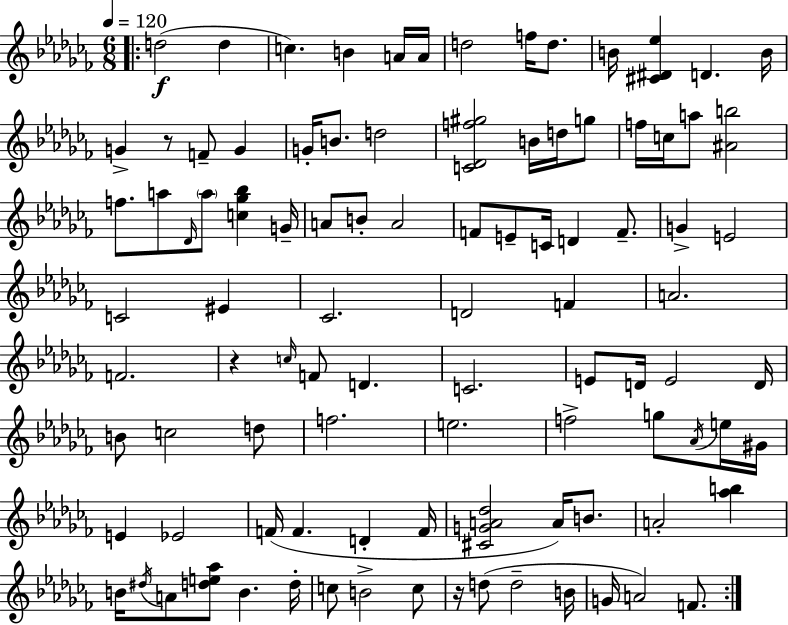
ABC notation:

X:1
T:
M:6/8
L:1/8
Q:1/4=120
K:Abm
|: (!f!=d4 =d2 | =c3) =B2 =A/2 =A/2 | =d4 =f/2 =d3/2 | =B/2 [^C^De]2 =D3 =B/2 |
!accent!=G2 z !tenuto!=F =G2 | .=G/2 =B3/2 =d4 | [=CD=f^g]4 =B/2 =d/2 =g | =f/2 =c/2 =a [^A=b]4 |
=f3/2 =a {D/2} =a [=cgb]2 !tenuto!=G/2 | =A .=B =A4 | =F !tenuto!=E =C/2 =D2 !tenuto!=F3/2 | !accent!=G2 =E4 |
=C4 ^E2 | C6 | =D4 =F2 | =A6 |
=F6 | z2 {=c/2} =F =D3 | =C6 | =E =D/2 =E4 =D/2 |
=B =c4 =d | =f6 | =e6 | !accent!=f4 =g {/A/2} =e/2 ^G/2 |
=E2 _E4 | (=F/2 =F3 .=D2 =F/2 | [^C=G=Ad]4 =A/2) =B3/2 | .=A4 [_a=b]2 |
=B/2 {/^d/2} =A [=d=e_a] =B3 .=d/2 | =c !accent!=B4 =c | z/2 (=d !tenuto!=d4 =B/2 | =G/2 =A4) =F3/2 :|